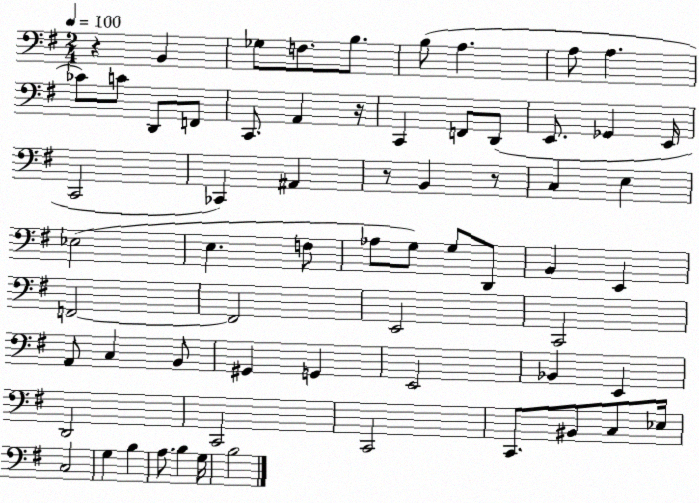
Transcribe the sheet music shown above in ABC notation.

X:1
T:
M:2/4
L:1/8
Q:1/4=100
K:G clef=bass
z2 B,,2 | _G, =F,3/2 B,3/2 | (B, A,3 | A, A,3 |
_C) =C D,, =F,, | C,,3/2 A,,2 z/2 | C,,2 =F,, (D,, | E,,3/2 _G,,2 E,,/2 |
C,,4 | _C,,2) ^A,,2 | z B,,2 z | C,2 E,2 |
(_E,4 | E,3 =F, | _A, G,) G, D,, | B,,2 E,,2 |
=F,,4- | =F,,4 | E,,4 | C,,4 |
A,, C,2 B,, | ^G,,2 =G,,2 | E,,4 | _B,,2 E,,2 |
D,,4 | C,,4 | C,,4 | C,,3/2 ^B,, C, _E,/2 |
C,4 | G,2 B,2 | A,3/2 B,2 G,/2 | B,4 |]